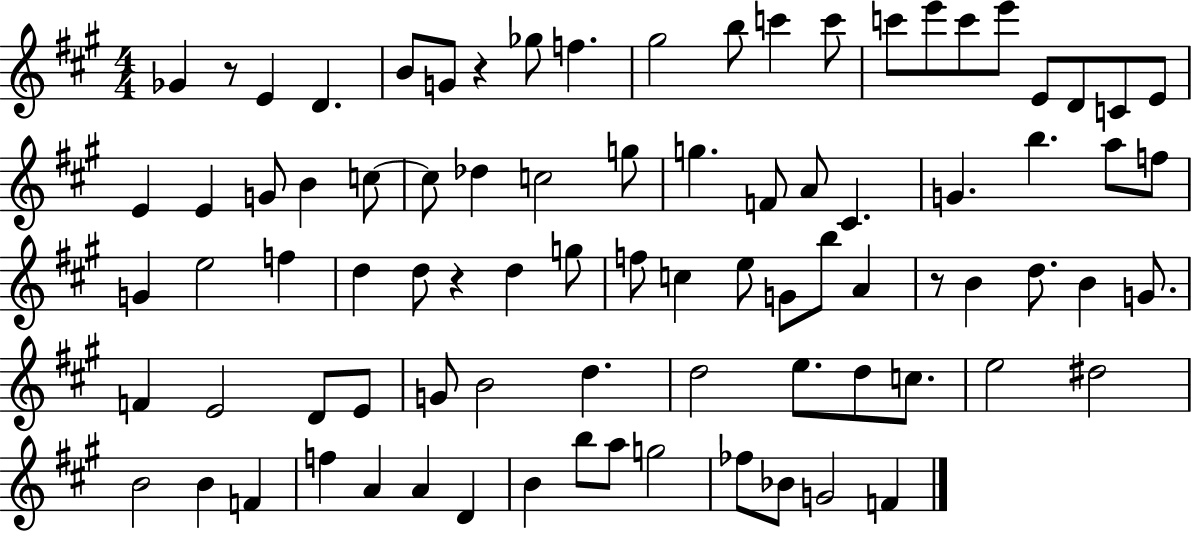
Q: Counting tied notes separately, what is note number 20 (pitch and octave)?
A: E4